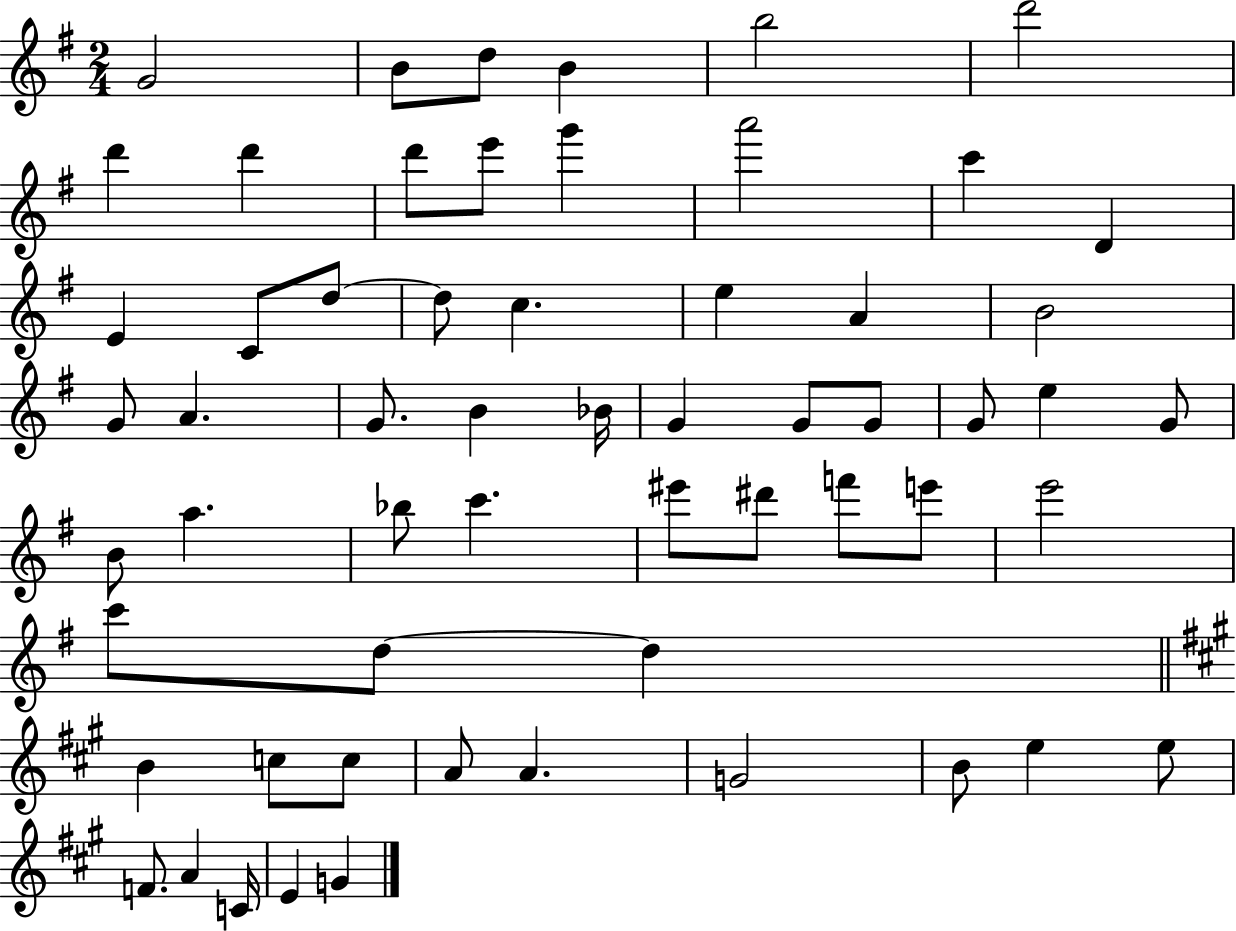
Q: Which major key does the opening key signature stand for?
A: G major